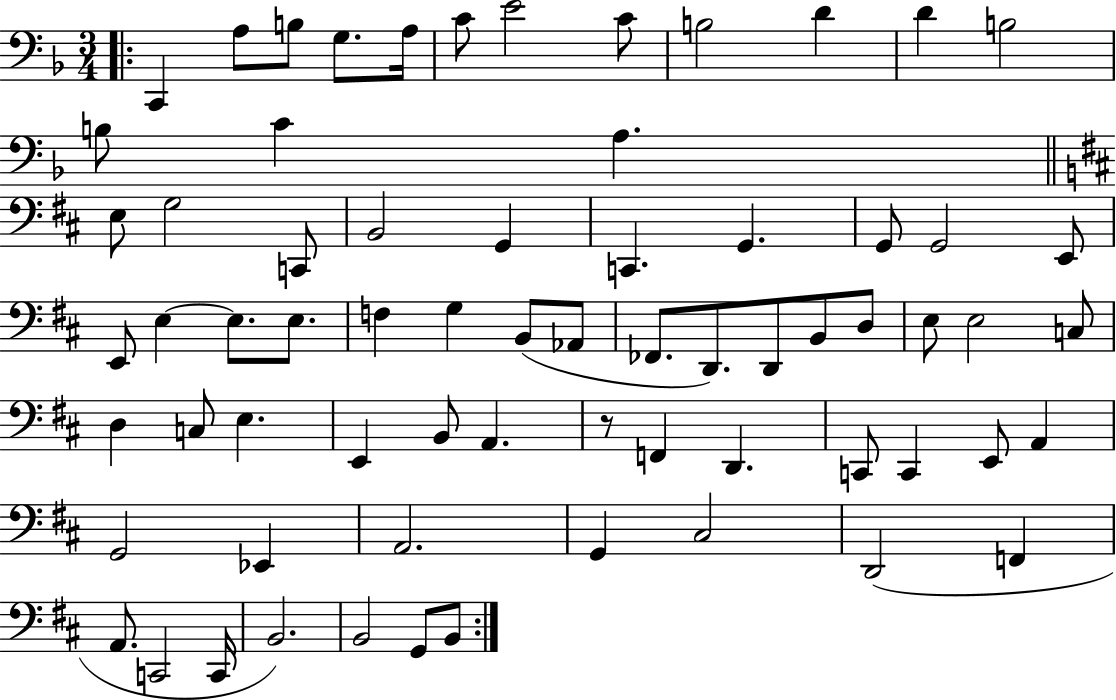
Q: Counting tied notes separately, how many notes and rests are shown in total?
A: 68